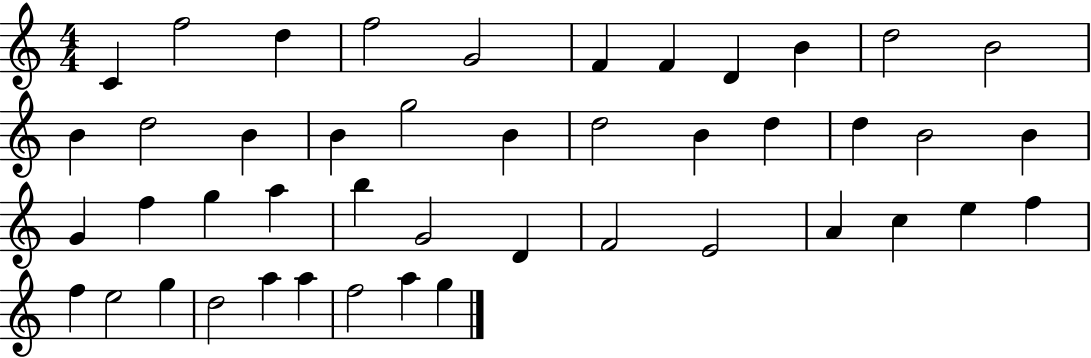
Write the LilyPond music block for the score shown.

{
  \clef treble
  \numericTimeSignature
  \time 4/4
  \key c \major
  c'4 f''2 d''4 | f''2 g'2 | f'4 f'4 d'4 b'4 | d''2 b'2 | \break b'4 d''2 b'4 | b'4 g''2 b'4 | d''2 b'4 d''4 | d''4 b'2 b'4 | \break g'4 f''4 g''4 a''4 | b''4 g'2 d'4 | f'2 e'2 | a'4 c''4 e''4 f''4 | \break f''4 e''2 g''4 | d''2 a''4 a''4 | f''2 a''4 g''4 | \bar "|."
}